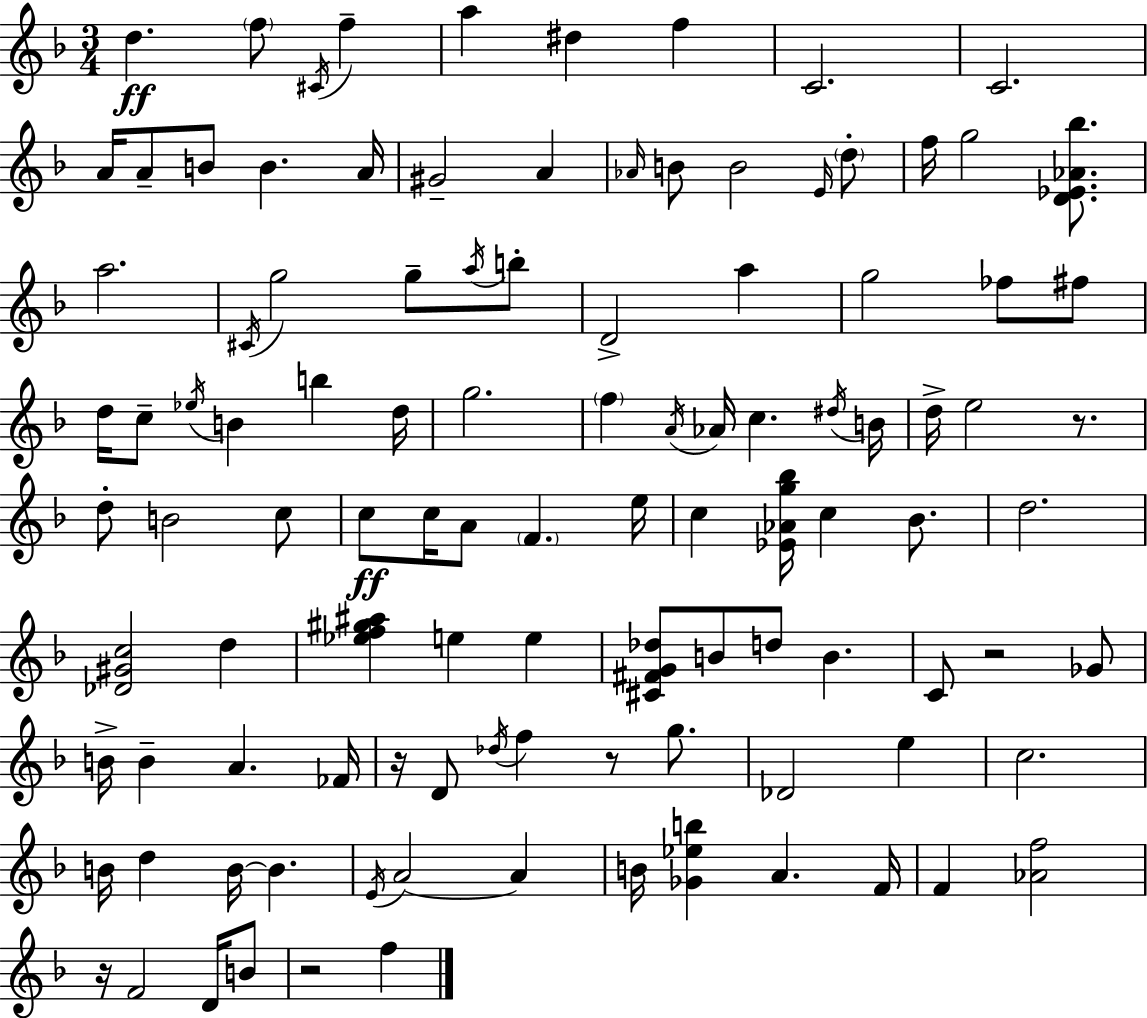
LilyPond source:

{
  \clef treble
  \numericTimeSignature
  \time 3/4
  \key f \major
  d''4.\ff \parenthesize f''8 \acciaccatura { cis'16 } f''4-- | a''4 dis''4 f''4 | c'2. | c'2. | \break a'16 a'8-- b'8 b'4. a'16 | gis'2-- a'4 | \grace { aes'16 } b'8 b'2 \grace { e'16 } \parenthesize d''8-. | f''16 g''2 <d' ees' aes' bes''>8. | \break a''2. | \acciaccatura { cis'16 } g''2 g''8-- \acciaccatura { a''16 } b''8-. | d'2-> a''4 | g''2 fes''8 fis''8 | \break d''16 c''8-- \acciaccatura { ees''16 } b'4 b''4 d''16 | g''2. | \parenthesize f''4 \acciaccatura { a'16 } aes'16 c''4. \acciaccatura { dis''16 } b'16 | d''16-> e''2 r8. | \break d''8-. b'2 c''8 | c''8\ff c''16 a'8 \parenthesize f'4. e''16 | c''4 <ees' aes' g'' bes''>16 c''4 bes'8. | d''2. | \break <des' gis' c''>2 d''4 | <ees'' f'' gis'' ais''>4 e''4 e''4 | <cis' fis' g' des''>8 b'8 d''8 b'4. | c'8 r2 ges'8 | \break b'16-> b'4-- a'4. fes'16 | r16 d'8 \acciaccatura { des''16 } f''4 r8 g''8. | des'2 e''4 | c''2. | \break b'16 d''4 b'16~ b'4. | \acciaccatura { e'16 } a'2~ a'4 | b'16 <ges' ees'' b''>4 a'4. f'16 | f'4 <aes' f''>2 | \break r16 f'2 d'16 b'8 | r2 f''4 | \bar "|."
}